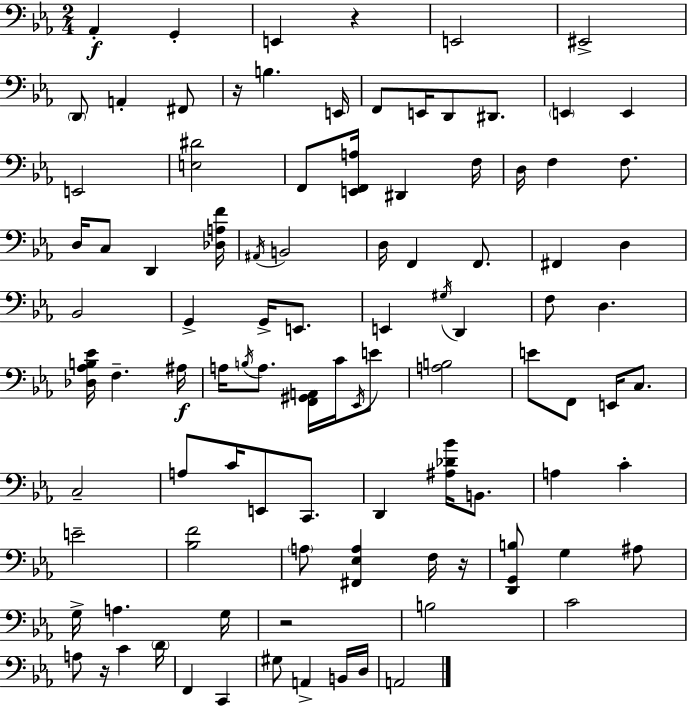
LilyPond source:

{
  \clef bass
  \numericTimeSignature
  \time 2/4
  \key ees \major
  aes,4-.\f g,4-. | e,4 r4 | e,2 | eis,2-> | \break \parenthesize d,8 a,4-. fis,8 | r16 b4. e,16 | f,8 e,16 d,8 dis,8. | \parenthesize e,4 e,4 | \break e,2 | <e dis'>2 | f,8 <e, f, a>16 dis,4 f16 | d16 f4 f8. | \break d16 c8 d,4 <des a f'>16 | \acciaccatura { ais,16 } b,2 | d16 f,4 f,8. | fis,4 d4 | \break bes,2 | g,4-> g,16-> e,8. | e,4 \acciaccatura { gis16 } d,4 | f8 d4. | \break <des aes b ees'>16 f4.-- ais16\f | a16 \acciaccatura { b16 } a8. <f, gis, a,>16 c'16 \acciaccatura { ees,16 } e'8 | <a b>2 | e'8 f,8 e,16 c8. | \break c2-- | a8 c'16 e,8 c,8. | d,4 <ais des' bes'>16 b,8. | a4 c'4-. | \break e'2-- | <bes f'>2 | \parenthesize a8 <fis, ees a>4 f16 r16 | <d, g, b>8 g4 ais8 | \break g16-> a4. g16 | r2 | b2 | c'2 | \break a8 r16 c'4 \parenthesize d'16 | f,4 c,4 | gis8 a,4-> b,16 d16 | a,2 | \break \bar "|."
}